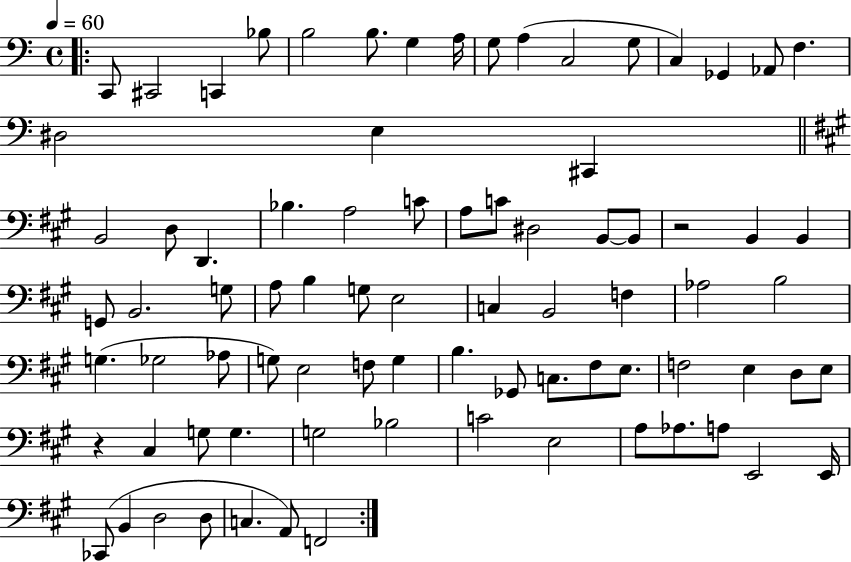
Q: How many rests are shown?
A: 2